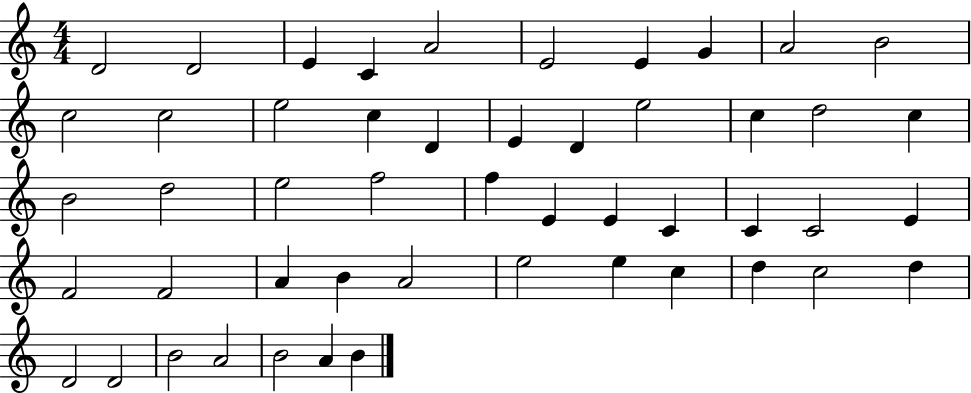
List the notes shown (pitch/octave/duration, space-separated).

D4/h D4/h E4/q C4/q A4/h E4/h E4/q G4/q A4/h B4/h C5/h C5/h E5/h C5/q D4/q E4/q D4/q E5/h C5/q D5/h C5/q B4/h D5/h E5/h F5/h F5/q E4/q E4/q C4/q C4/q C4/h E4/q F4/h F4/h A4/q B4/q A4/h E5/h E5/q C5/q D5/q C5/h D5/q D4/h D4/h B4/h A4/h B4/h A4/q B4/q